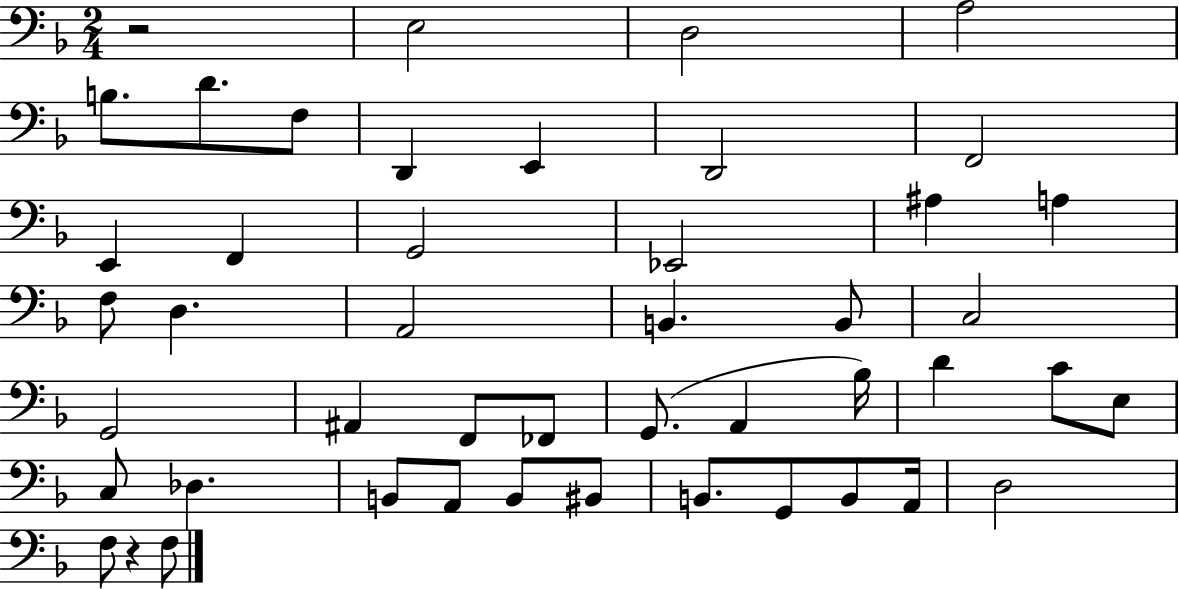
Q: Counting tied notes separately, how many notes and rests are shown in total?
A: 47